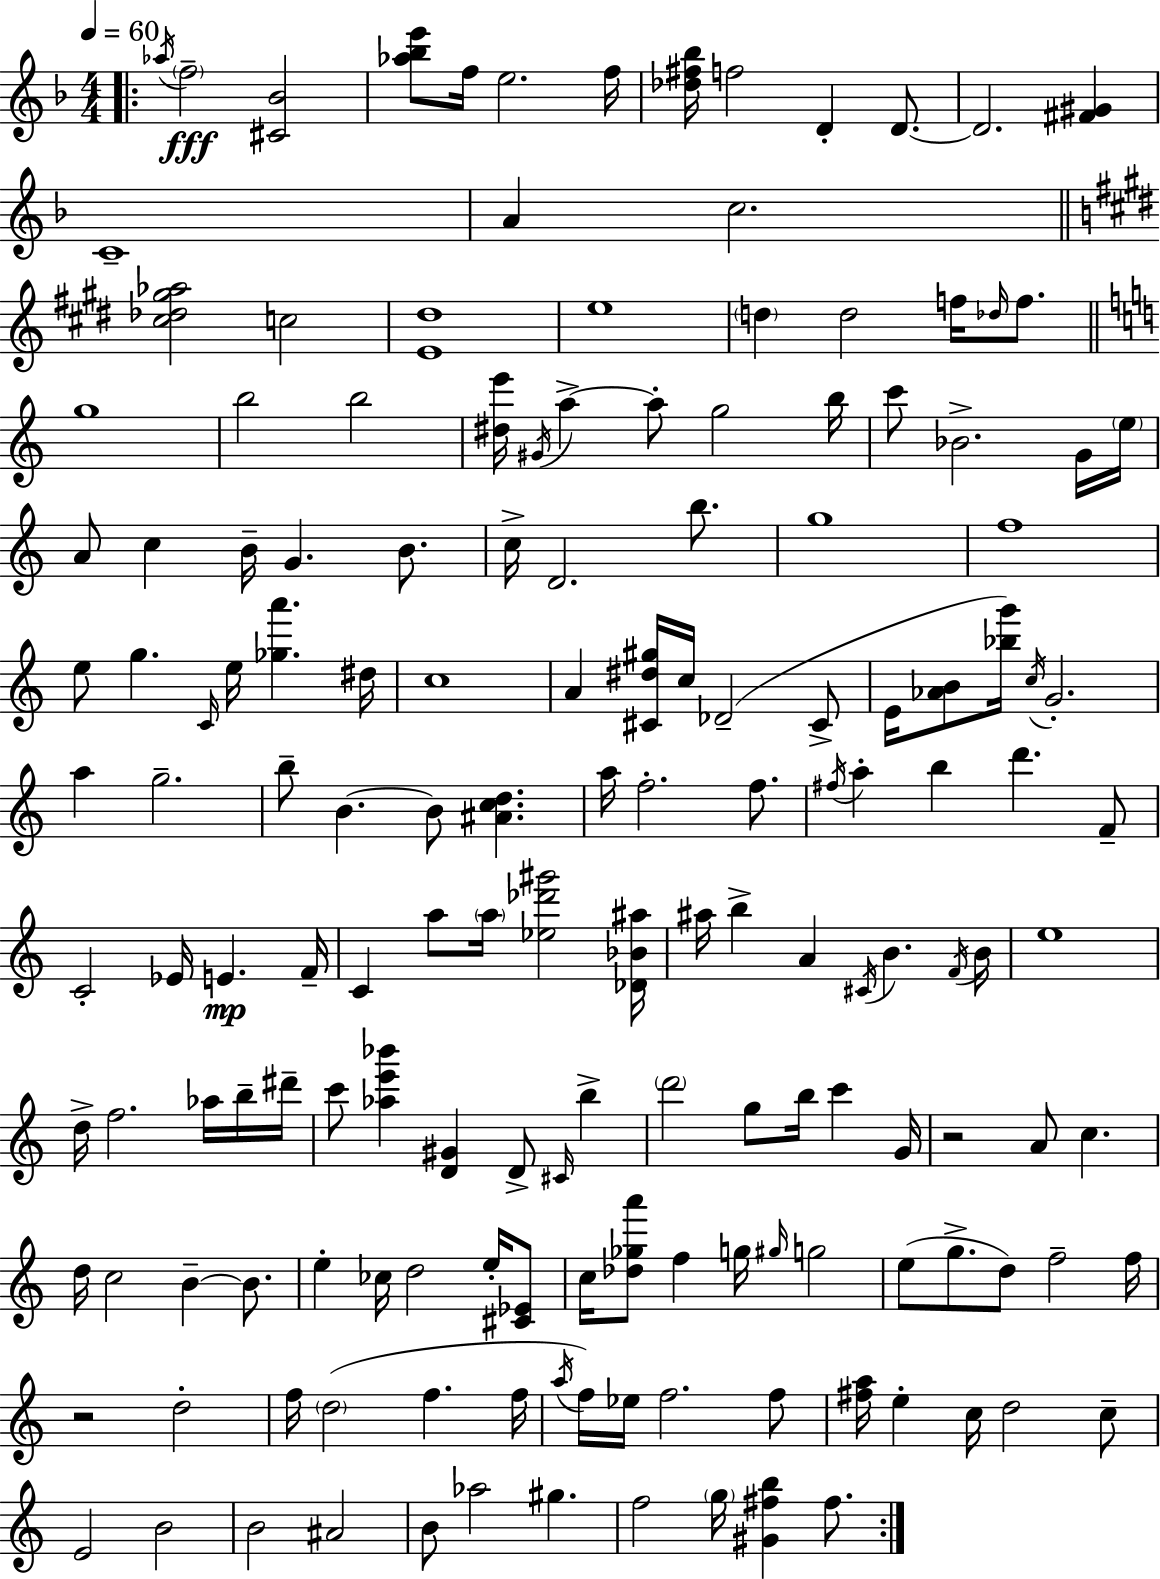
X:1
T:
M:4/4
L:1/8
Q:1/4=60
K:F
|: {/_a/2} !fff!!tenuto!f4 [^CB]4 | [_abe'] f/2 e6 f/2 | [_d^fb]/2 =f4 .=D2 =D3/2- | D6 [^F^G]2 |
!tenuto!C8 | A2 c6 ||
K:E
[c_dg_a]4 =c4 | [Ed]8 | e8 | =d2 =d4 =f/2 {_d/2} =f3/2 ||
K:C
g8 | b4 b4 | [^de']/2 {/^G/2} !accent!a2- .a =g4 b/2 | c' !accent!_B6 G/2 e/2 |
A c2 !tenuto!B/2 G3 B3/2 | !accent!c/2 D6 b3/2 | g8 | f8 |
e g3 {C/2} e/2 [_ga']3 ^d/2 | c8 | A2 [^C^d^g]/2 =c/2 (!tenuto!_D4 !accent!^C | E/2 [_AB] [_bg']/2) {/c/2} .G6 |
a2 !tenuto!g6 | !tenuto!b B3- B [^Acd]3 | a/2 .f6 f3/2 | {/^f/2} .a2 b2 d'3 !tenuto!=F |
.C4 _E/2 !mp!=E3 !tenuto!F/2 | C2 a a/2 [_e_d'^g']4 [_D_B^a]/2 | ^a/2 !accent!b2 =A2 {/^C/2} B3 {/F/2} B/2 | e8 |
!accent!d/2 f6 _a/2 !tenuto!b/2 !tenuto!^d'/2 | c' [_ae'_b']2 [D^G]2 !accent!D {^C/2} !accent!=b2 | d'4 g b/2 c'2 G/2 | z4 A c3 |
d/2 c4 !tenuto!B2- B3/2 | .e2 _c/2 d4 .e/2 [^C_E] | c/2 [_d_ga'] f2 =g/2 {^g/2} =g4 | (e !accent!g3/2 d) !tenuto!f4 f/2 |
z4 .d4 | f/2 (d4 f3 f/2 | {/a/2} f/2) _e/2 f6 f | [^fa]/2 .e2 c/2 d4 !tenuto!c |
E4 B4 | B4 ^A4 | B _a4 ^g3 | f4 g/2 [^G^fb]2 ^f3/2 :|